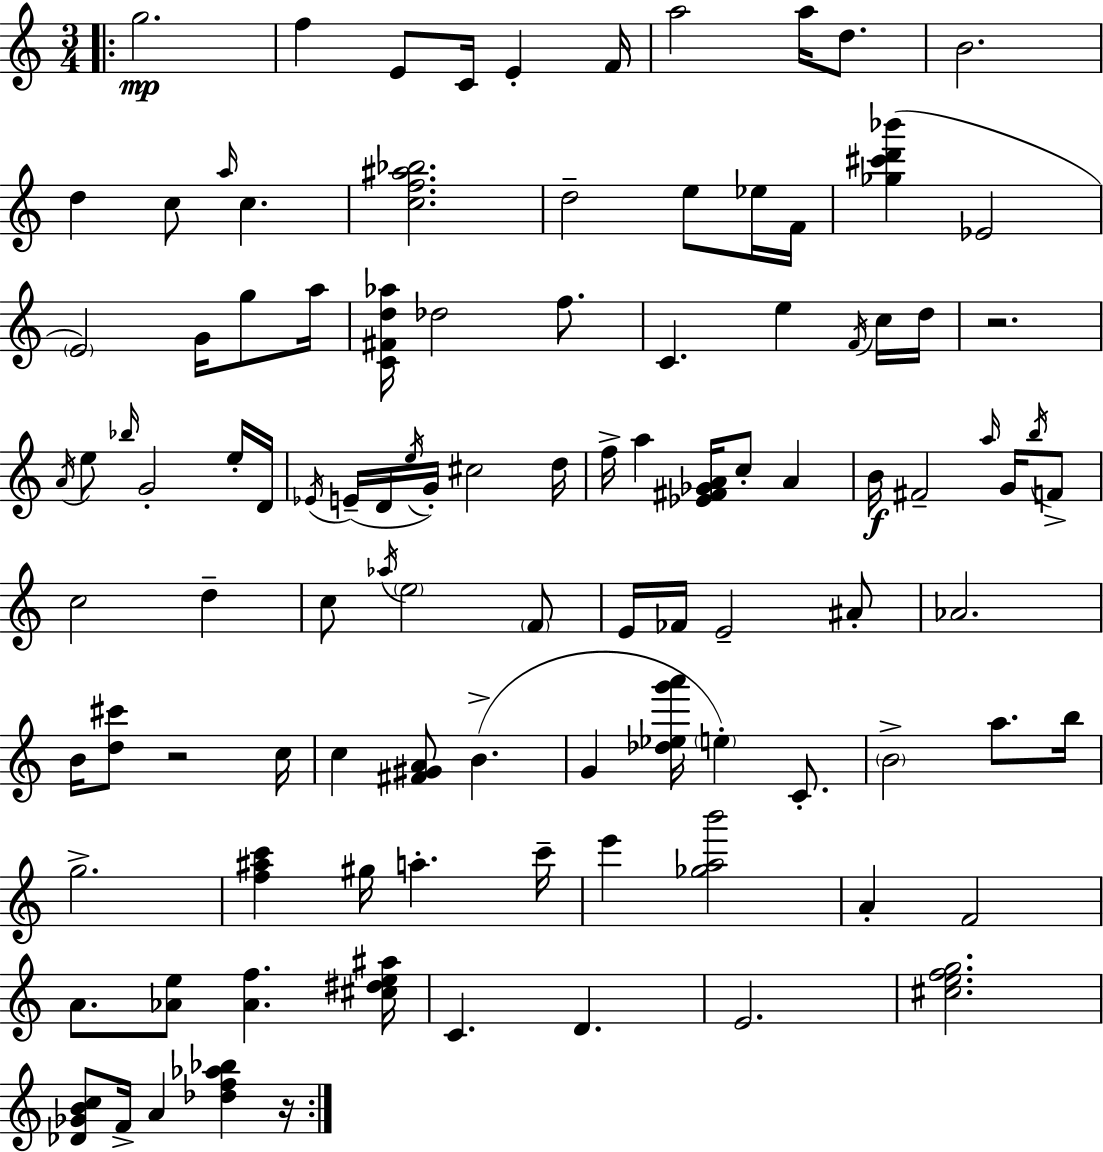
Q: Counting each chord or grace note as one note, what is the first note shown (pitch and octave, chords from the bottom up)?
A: G5